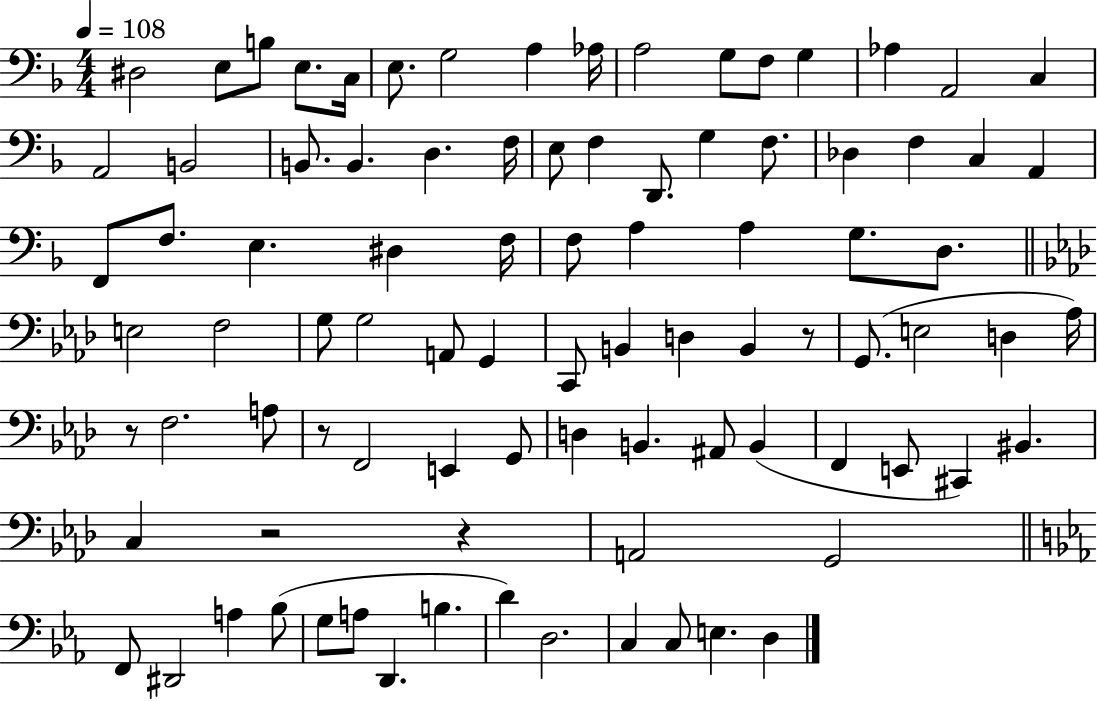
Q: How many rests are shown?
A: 5